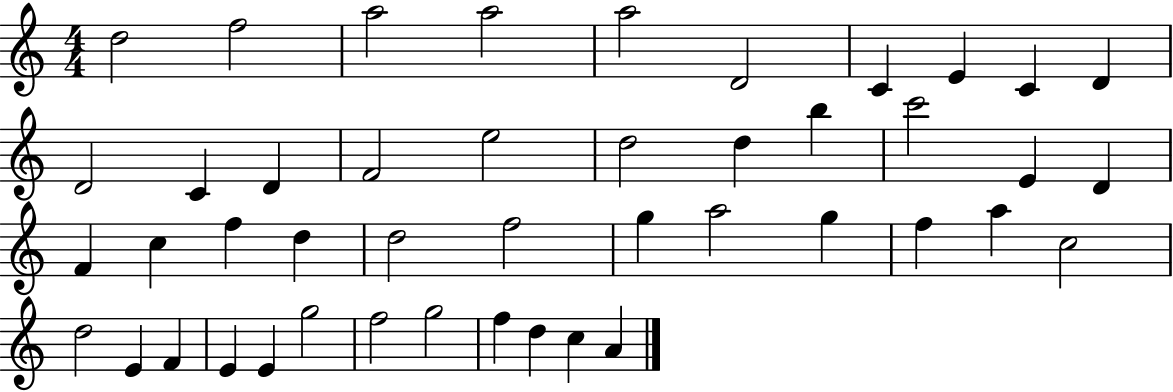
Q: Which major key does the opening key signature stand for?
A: C major